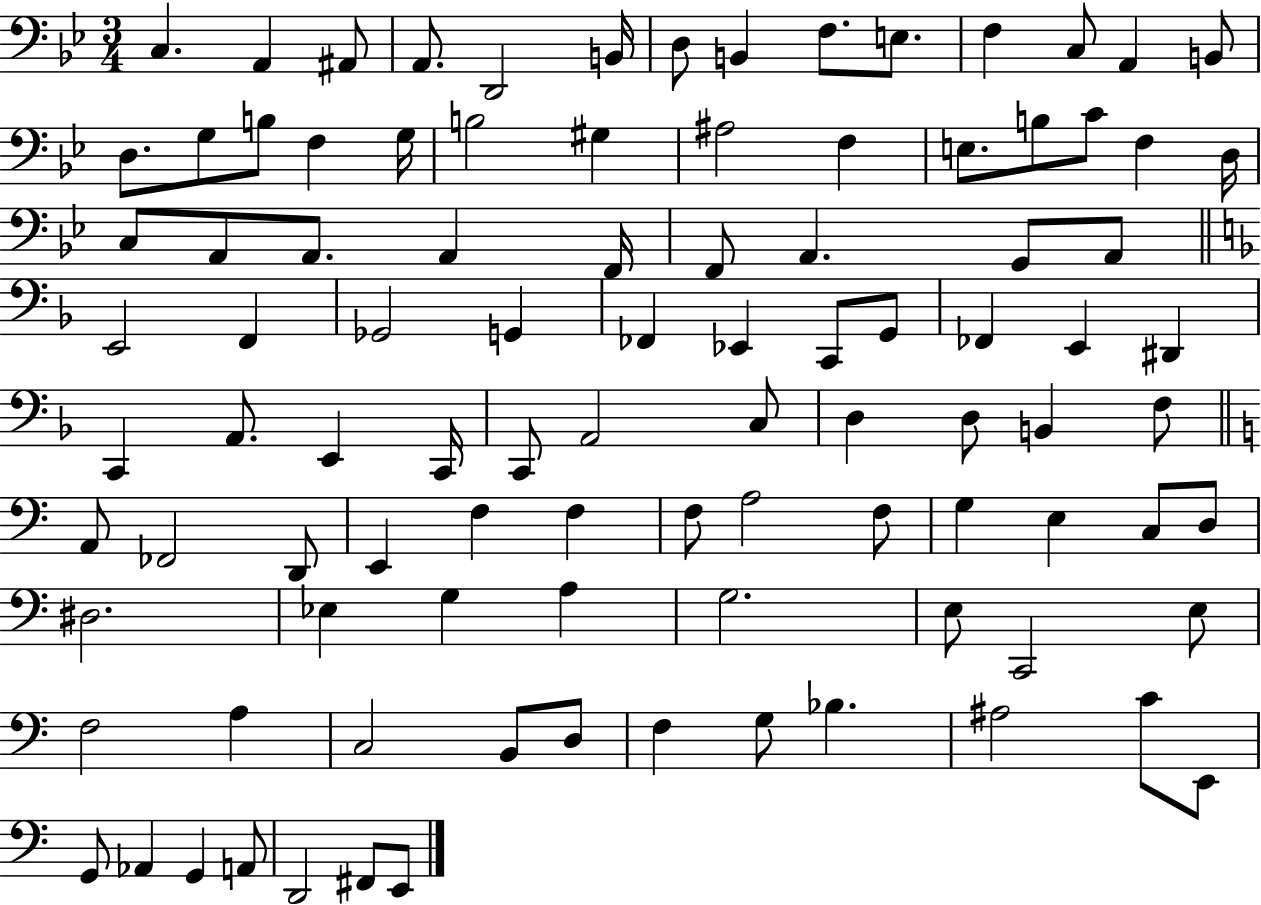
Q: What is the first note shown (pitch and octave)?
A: C3